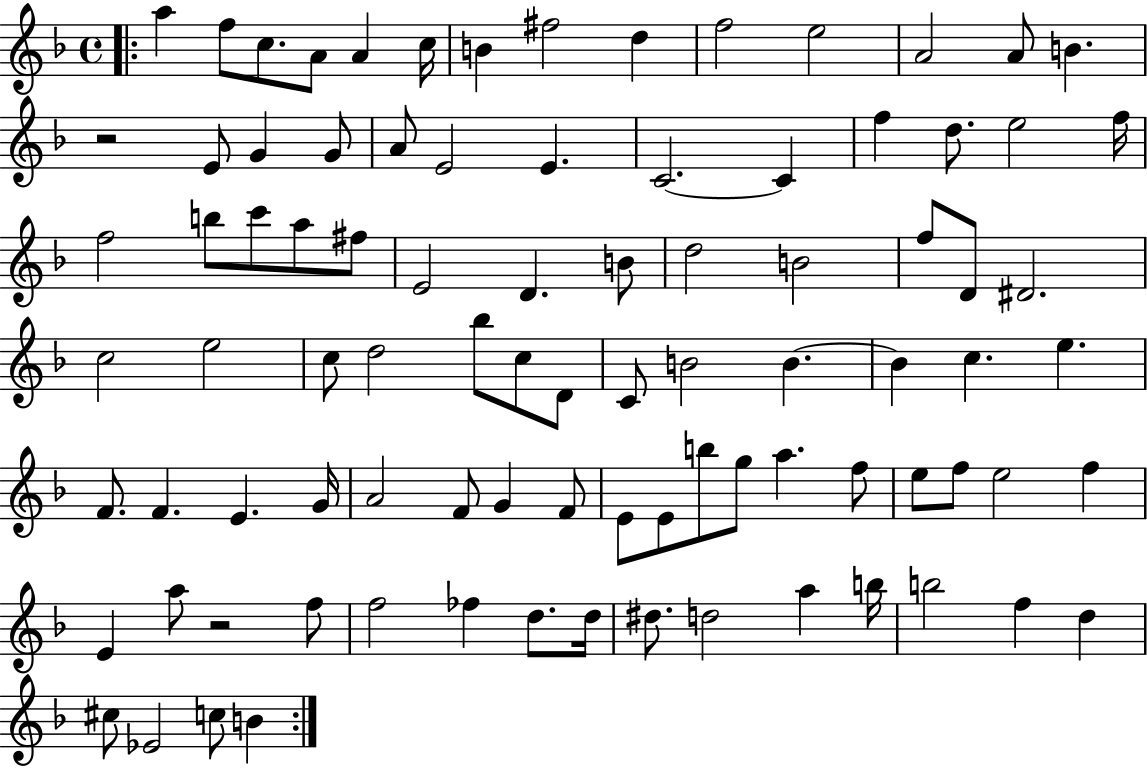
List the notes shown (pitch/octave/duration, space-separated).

A5/q F5/e C5/e. A4/e A4/q C5/s B4/q F#5/h D5/q F5/h E5/h A4/h A4/e B4/q. R/h E4/e G4/q G4/e A4/e E4/h E4/q. C4/h. C4/q F5/q D5/e. E5/h F5/s F5/h B5/e C6/e A5/e F#5/e E4/h D4/q. B4/e D5/h B4/h F5/e D4/e D#4/h. C5/h E5/h C5/e D5/h Bb5/e C5/e D4/e C4/e B4/h B4/q. B4/q C5/q. E5/q. F4/e. F4/q. E4/q. G4/s A4/h F4/e G4/q F4/e E4/e E4/e B5/e G5/e A5/q. F5/e E5/e F5/e E5/h F5/q E4/q A5/e R/h F5/e F5/h Fb5/q D5/e. D5/s D#5/e. D5/h A5/q B5/s B5/h F5/q D5/q C#5/e Eb4/h C5/e B4/q